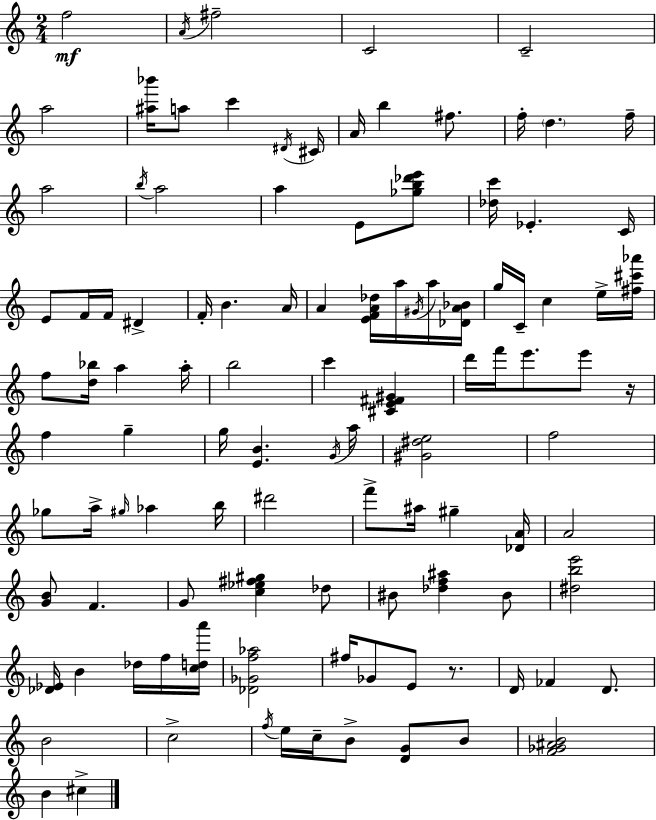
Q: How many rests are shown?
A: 2